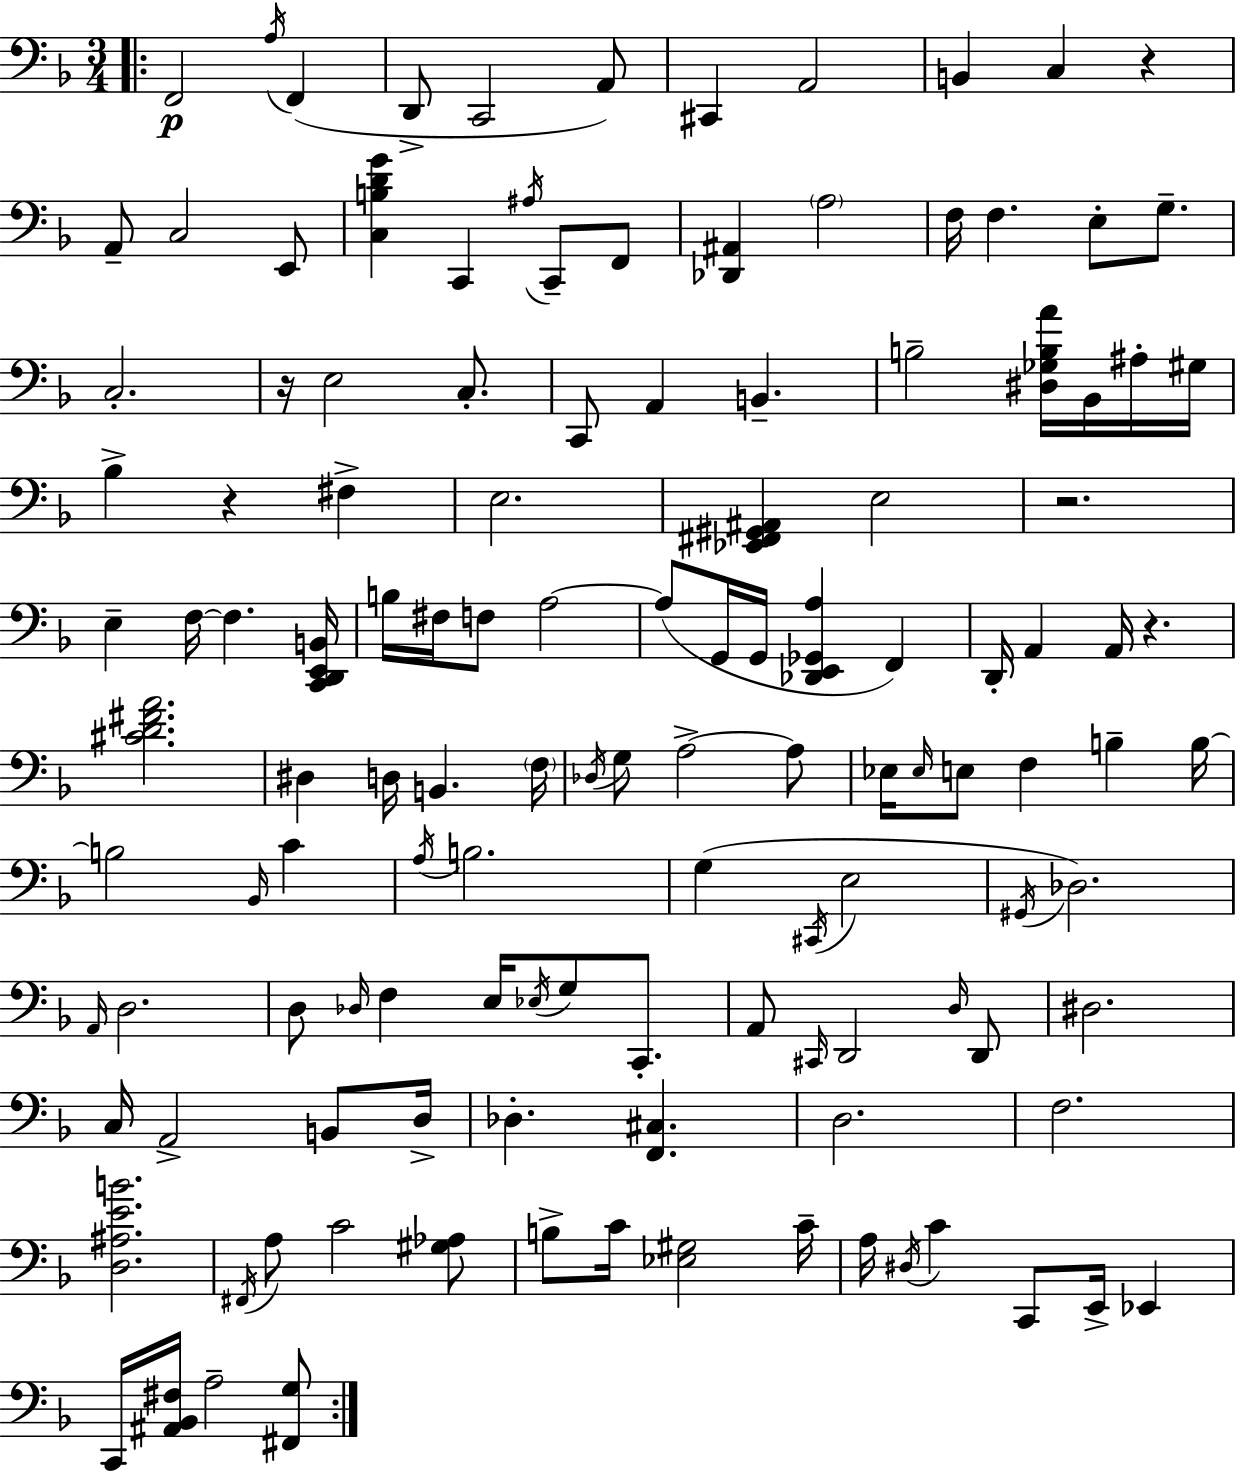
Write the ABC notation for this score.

X:1
T:
M:3/4
L:1/8
K:F clef=bass
|: !p!F,,4 {/A,/2} (F,,2 | !accent!D,, C,,4 A,,) | ^C,,2 A,,4 | =B,,2 C,2 z2 |
!tenuto!A,, C,4 E,, | [C,=B,DG]2 C,,2 {/^A,/2} !tenuto!C,, F,, | [_D,,^A,,]2 =A,4 | F,/2 F,3 .E, !tenuto!G,3/2 |
.C,6 | z/2 E,4 .C,3/2 | C,, A,,2 !tenuto!=B,,3 | !tenuto!=B,4 [^D,_G,=B,A]/2 _B,,/2 .^A,/2 ^G,/2 |
!accent!B,2 z2 !accent!^F,2 | E,6 | [_E,,^F,,^G,,^A,,]2 =E,4 | z6 |
!tenuto!E,2 F,/2- F,3 [C,,D,,E,,=B,,]/2 | =B,/2 ^F,/2 =F, A,4- | (A, G,,/2 G,,/2 [_D,,E,,_G,,A,]2 F,,2) | .D,,/2 A,,2 A,,/2 z3 |
[^CD^FA]6 | ^D,2 =D,/2 =B,,3 F,/2 | {/_D,/2} G, !accent!A,4- A, | _E,/2 {_E,/2} =E, F,2 !tenuto!=B,2 =B,/2- |
=B,4 {_B,,/2} C2 | {/A,/2} =B,6 | (G,2 {/^C,,/2} E,4 | {/^G,,/2} _D,6) |
{A,,/2} D,6 | D, {_D,/2} F,2 E,/2 {/_E,/2} G, .C,,3/2 | A,, {^C,,/2} D,,4 {D,/2} D,, | ^D,6 |
C,/2 !accent!A,,4 =B,, !accent!D,/2 | ._D,3 [F,,^C,]3 | D,6 | F,6 |
[D,^A,E=B]6 | {/^F,,/2} A, C4 [^G,_A,] | !accent!=B, C/2 [_E,^G,]4 !tenuto!C/2 | A,/2 {/^D,/2} C2 C,, !accent!E,,/2 _E,,2 |
C,,/2 [^A,,B,,^F,]/2 !tenuto!=A,4 [^F,,G,] :|